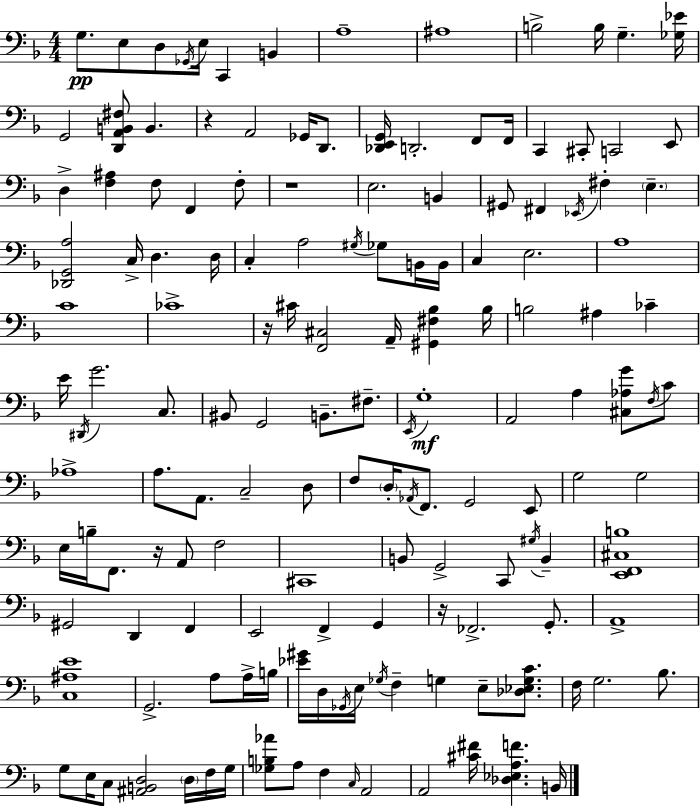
X:1
T:
M:4/4
L:1/8
K:Dm clef=bass
!pp!G,3/2 E, D, {/_G,,/2} E,/2 C,,2 =B,,2 | !tenuto!A,8 | ^A,8 | !accent!=B,4 =B,/2 !tenuto!G,3 [_G,_E]/2 |
G,,4 [D,,A,,=B,,^F,] =B,,3 | z2 A,,4 _G,,/2 D,,3/2 | [_D,,E,,G,,]/2 .=D,,6 F,, F,,/2 | C,,2 .^C,, =C,,4 E,, |
!accent!D,2 [F,^A,]2 F, F,,2 .F, | z8 | E,6 =B,,2 | ^G,, ^F,,2 {/_E,,/2} .^F,2 !tenuto!=E,3 |
[_D,,G,,A,]4 !accent!C,/2 =D,3 =D,/2 | .C,2 A,4 {/^G,/2} _G, =B,,/2 =B,,/2 | C,2 E,6 | A,8 |
C8 | !accent!_C8 | z/2 ^C/2 [F,,^C,]4 !tenuto!A,,/2 [^G,,^F,B,]2 B,/2 | =B,4 ^A,2 !tenuto!_C2 |
E/2 {/^D,,/2} G6 C,3/2 | ^B,, G,,4 !tenuto!=B,,3/2 !tenuto!^F,3/2 | {/E,,/2} !mf!.G,8 | A,,4 A,2 [^C,_A,G] {/F,/2} =C |
!accent!_A,8 | A,3/2 A,,3/2 !tenuto!C,4 D, | F, .D,/2 {/_A,,/2} F,,3/2 G,,4 E,, | G,4 G,4 |
E,/2 !tenuto!=B,/2 F,,3/2 z/2 A,, F,4 | ^C,,8 | =B,, !accent!G,,4 C,, {/^G,/2} !tenuto!=B,,2 | [E,,F,,^C,=B,]8 |
^G,,4 D,,2 F,,2 | E,,4 !accent!F,,2 G,,2 | z/2 !accent!_F,,6 .G,,3/2 | !accent!A,,8 |
[C,^A,E]8 | !accent!G,,6 A, !accent!A,/2 =B,/2 | [_E^G]/2 D,/2 {/_G,,/2} =E,/2 {/_G,/2} !tenuto!F,2 =G,2 !tenuto!=E, [_D,_E,=G,C]3/2 | F,/2 G,6 B,3/2 |
G, E,/2 C, [^A,,=B,,D,]4 D,/2 F,/2 G,/2 | [_G,=B,_A] =A, F,2 {C,/2} =A,,4 | A,,4 [^C^F]/2 [_D,_E,A,=F]3 =B,,/2 |]